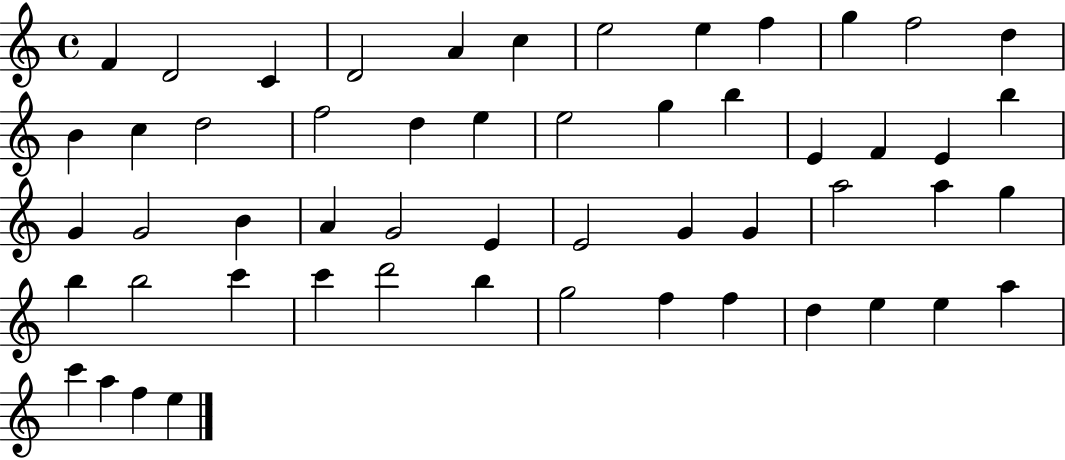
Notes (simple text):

F4/q D4/h C4/q D4/h A4/q C5/q E5/h E5/q F5/q G5/q F5/h D5/q B4/q C5/q D5/h F5/h D5/q E5/q E5/h G5/q B5/q E4/q F4/q E4/q B5/q G4/q G4/h B4/q A4/q G4/h E4/q E4/h G4/q G4/q A5/h A5/q G5/q B5/q B5/h C6/q C6/q D6/h B5/q G5/h F5/q F5/q D5/q E5/q E5/q A5/q C6/q A5/q F5/q E5/q